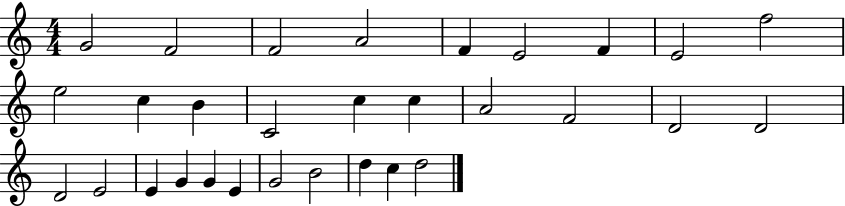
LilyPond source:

{
  \clef treble
  \numericTimeSignature
  \time 4/4
  \key c \major
  g'2 f'2 | f'2 a'2 | f'4 e'2 f'4 | e'2 f''2 | \break e''2 c''4 b'4 | c'2 c''4 c''4 | a'2 f'2 | d'2 d'2 | \break d'2 e'2 | e'4 g'4 g'4 e'4 | g'2 b'2 | d''4 c''4 d''2 | \break \bar "|."
}